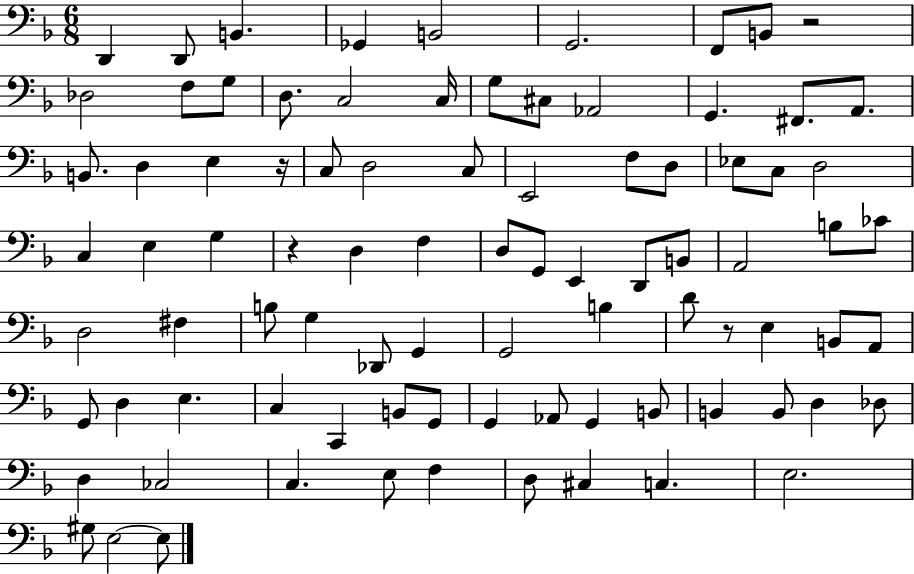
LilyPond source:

{
  \clef bass
  \numericTimeSignature
  \time 6/8
  \key f \major
  d,4 d,8 b,4. | ges,4 b,2 | g,2. | f,8 b,8 r2 | \break des2 f8 g8 | d8. c2 c16 | g8 cis8 aes,2 | g,4. fis,8. a,8. | \break b,8. d4 e4 r16 | c8 d2 c8 | e,2 f8 d8 | ees8 c8 d2 | \break c4 e4 g4 | r4 d4 f4 | d8 g,8 e,4 d,8 b,8 | a,2 b8 ces'8 | \break d2 fis4 | b8 g4 des,8 g,4 | g,2 b4 | d'8 r8 e4 b,8 a,8 | \break g,8 d4 e4. | c4 c,4 b,8 g,8 | g,4 aes,8 g,4 b,8 | b,4 b,8 d4 des8 | \break d4 ces2 | c4. e8 f4 | d8 cis4 c4. | e2. | \break gis8 e2~ e8 | \bar "|."
}